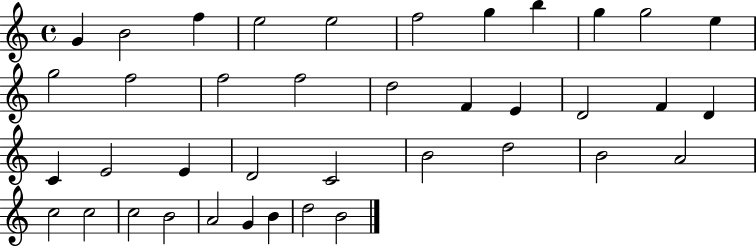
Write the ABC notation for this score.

X:1
T:
M:C
L:1/8
K:C
G2 B4 f2 | e4 e4 | f4 g2 b2 | g2 g4 e2 |
g4 f4 | f4 f4 | d4 F2 E2 | D4 F2 D2 |
C2 E4 E2 | D4 C4 | B4 d4 | B4 A4 |
c4 c4 | c4 B4 | A4 G2 B2 | d4 B4 |]